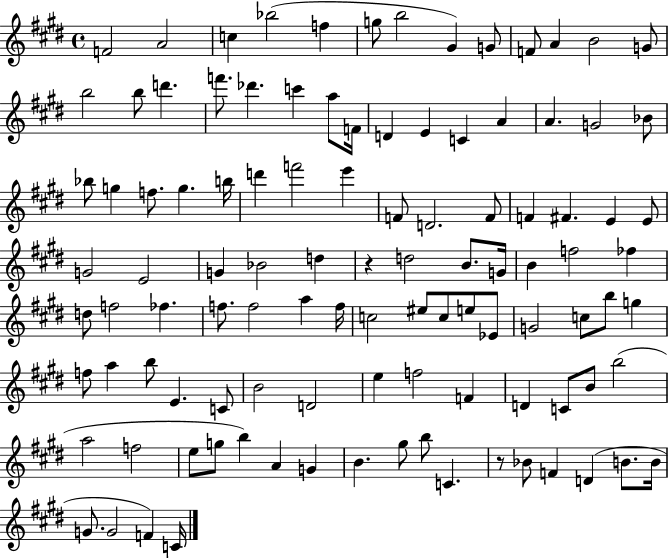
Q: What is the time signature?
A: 4/4